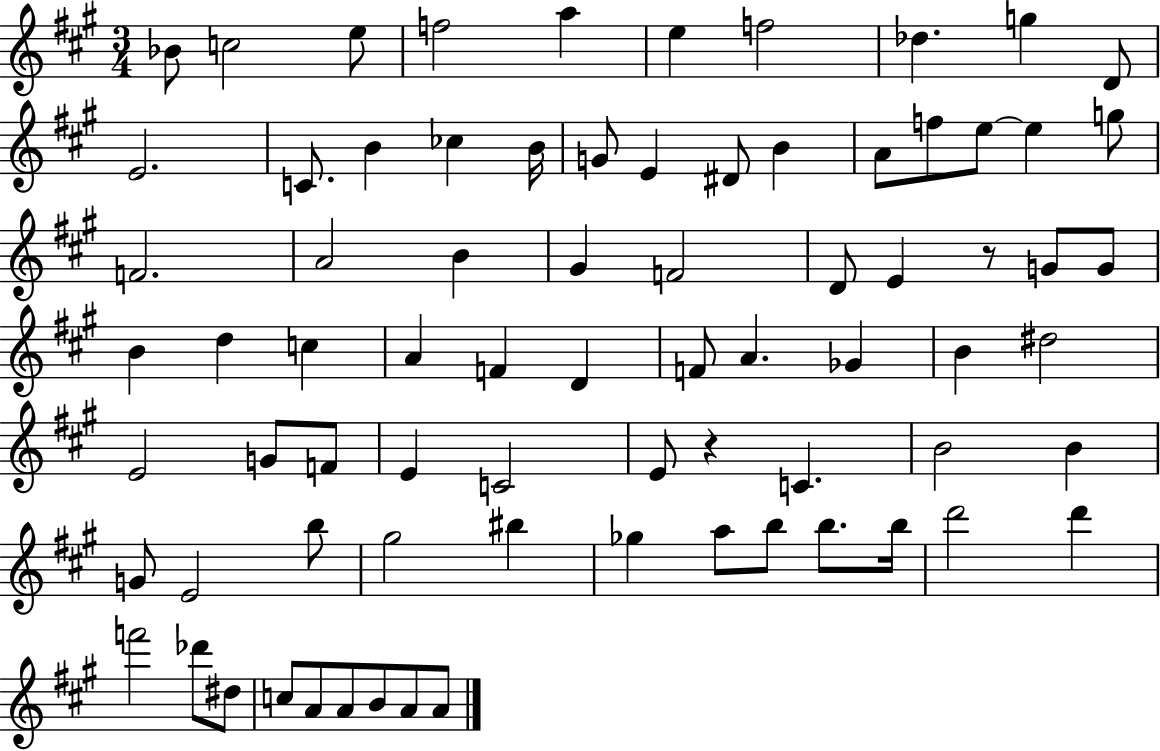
X:1
T:
M:3/4
L:1/8
K:A
_B =c4 e | =f4 a2 | e2 =f4 | _d3 =g2 =D |
E6 | =C3/2 B2 _c2 B/2 | =G E2 ^D B2 | A =f e- e2 =g |
=F6 | A4 B2 | G2 =F4 | D E2 z =G =G |
B2 d2 =c2 | A2 =F2 D2 | =F A3 _G2 | B2 ^d4 |
E4 =G =F | E2 =C4 | E z2 =C3 | B4 B2 |
=G E4 b | g4 ^b2 | _g2 a b b3/2 b/2 | d'4 d'2 |
=f'4 _d' ^d | =c A A B A A |]